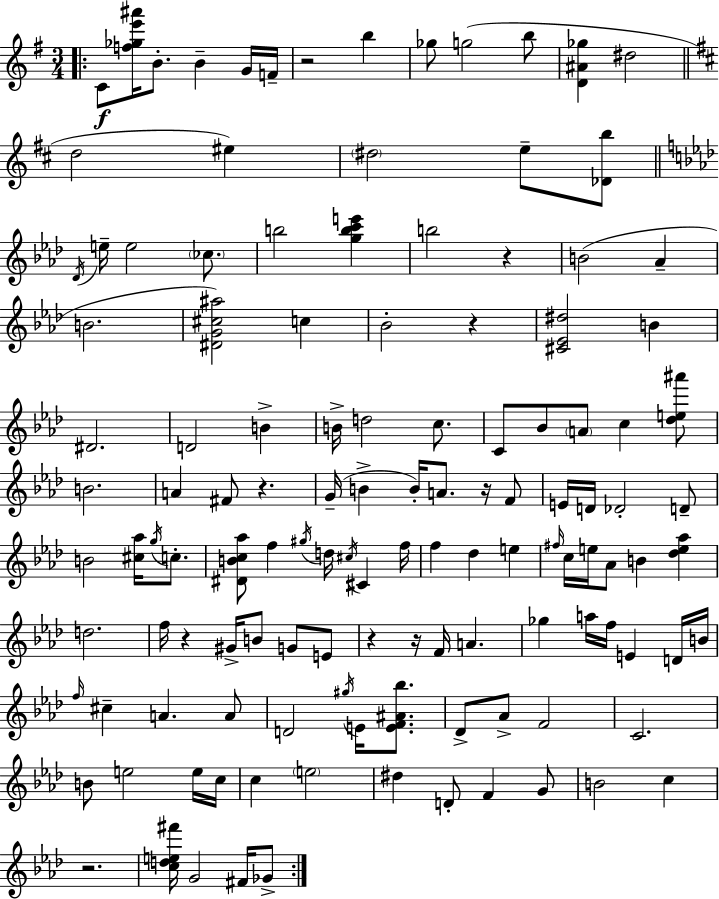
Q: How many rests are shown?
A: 9